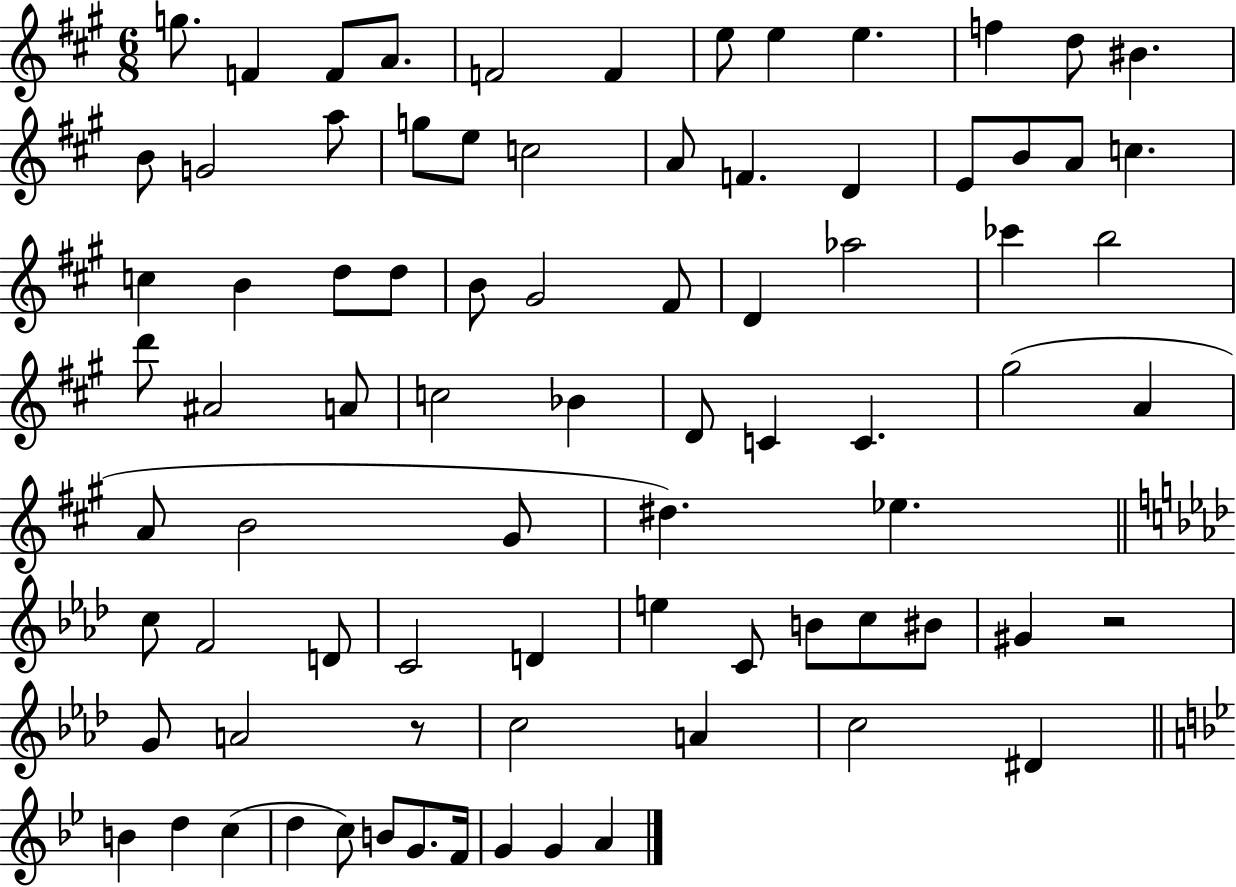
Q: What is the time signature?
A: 6/8